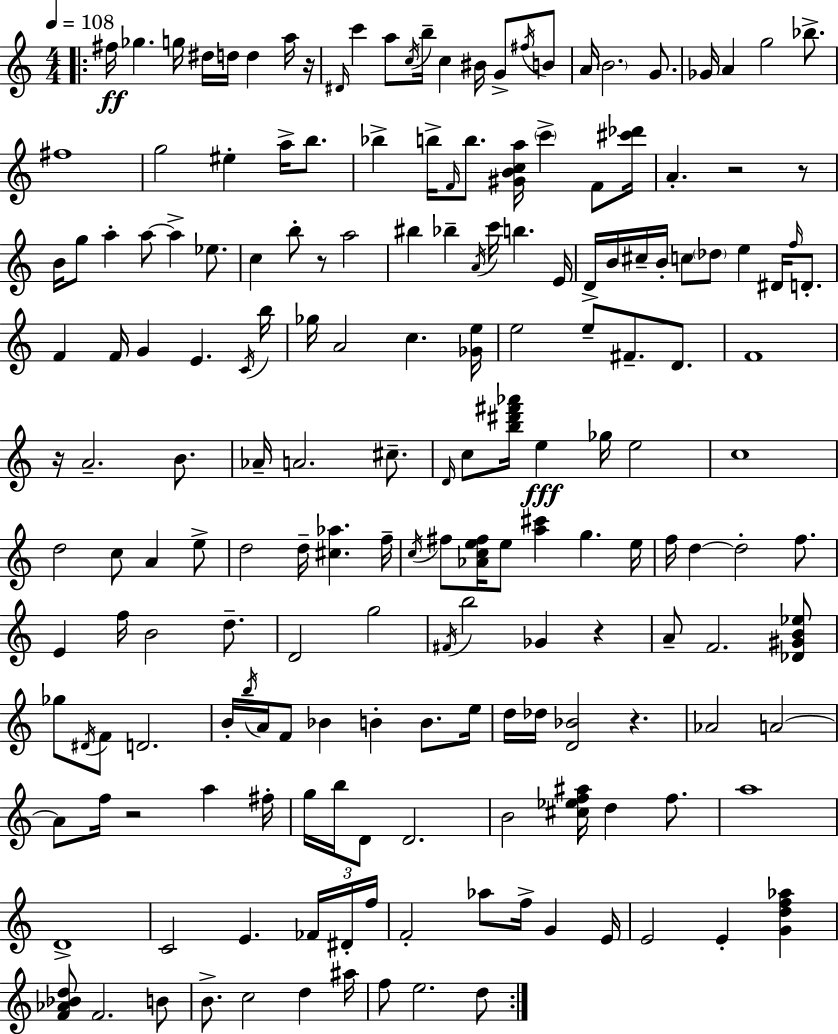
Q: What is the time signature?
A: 4/4